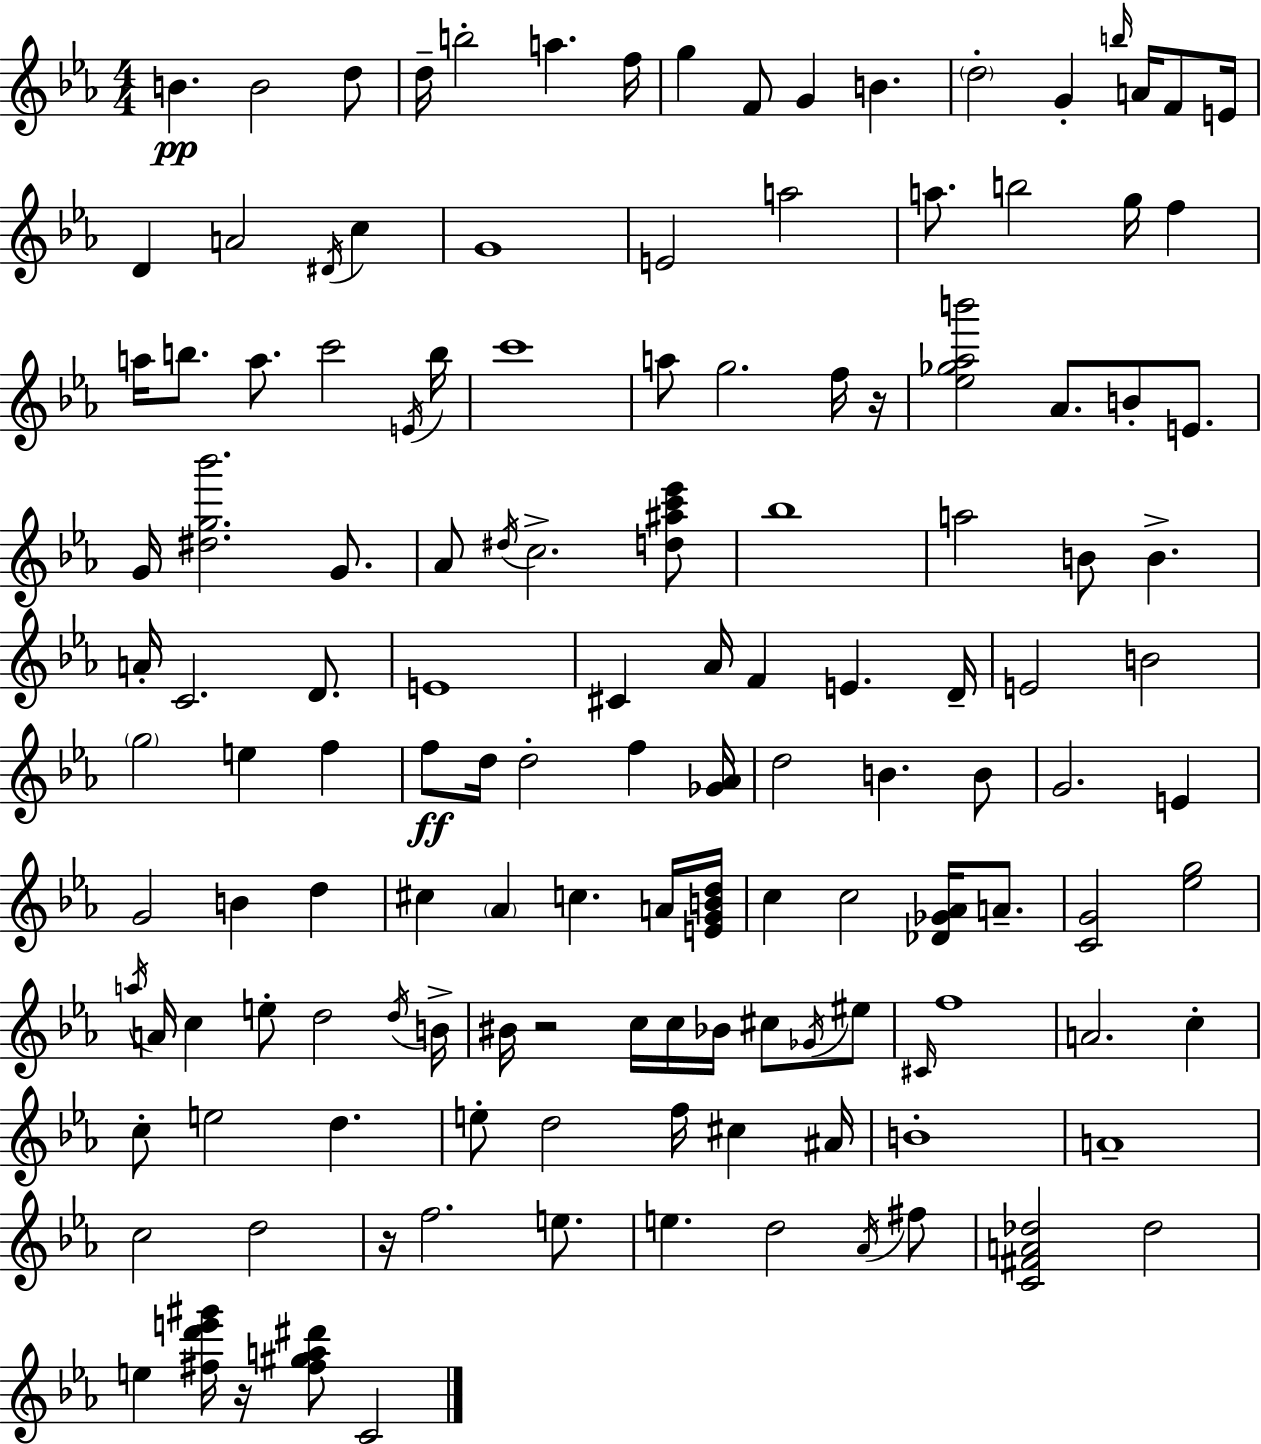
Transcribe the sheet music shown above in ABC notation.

X:1
T:
M:4/4
L:1/8
K:Cm
!pp!=B3 =B4 d | !tenuto!d/2 .=b4 =a3 f/2 | g2 F G2 =B3 | .d4 .G2 {=b/2} =A/2 F =E/2 |
D2 =A4 {/^D/2} c2 | G8 | =E4 =a4 | =a3/2 =b4 g/2 f2 |
=a/2 =b3/2 =a3/2 c'4 {/=E/2} =b/2 | c'8 | =a g6 f/2 z/2 | [e_ga=b']4 A3/2 .=B =E3/2 |
G/2 [^dgb']6 G3/2 | A {/^d/2} !accent!c6 [=d^ac'e'] | b8 | =a4 =B !accent!=B3 |
.=A/2 C6 D3/2 | =E8 | ^C2 A/2 F2 =E3 !tenuto!D/2 | =E4 =B4 |
g4 =e2 f2 | !ff!f d/2 .d4 f2 [_GA]/2 | d4 =B3 =B | G6 =E2 |
G4 =B2 d2 | ^c2 A2 =c3 =A/2 [=EG=Bd]/2 | c2 c4 [_D_GA]/2 !tenuto!=A3/2 | [CG]4 [eg]4 |
{/=a/2} =A/2 c2 .=e d4 {/d/2} !accent!=B/2 | ^B/2 z4 c/2 c/2 _B/2 ^c {/_G/2} ^e | {^C/2} f8 | =A6 .c2 |
.c =e4 d3 | .=e d4 f/2 ^c2 ^A/2 | .=B8 | !tenuto!=A8 |
c4 d4 | z/2 f6 =e3/2 | =e3 d4 {/A/2} ^f | [C^F=A_d]4 _d4 |
=e2 [^fd'=e'^g']/2 z/2 [^f^g=a^d'] C4 |]